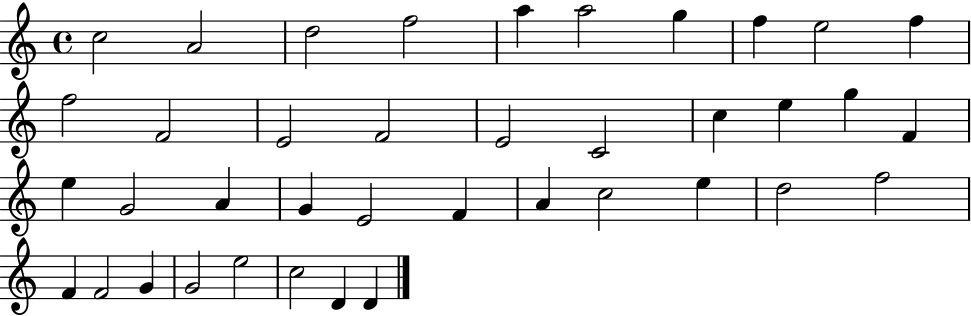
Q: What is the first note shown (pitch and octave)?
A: C5